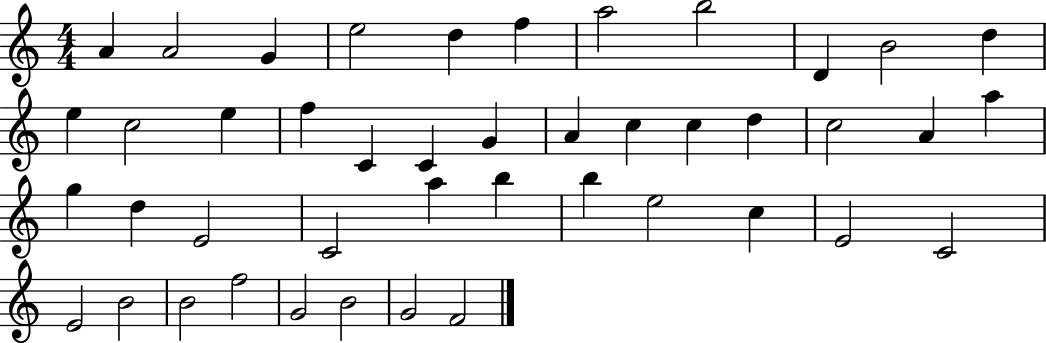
A4/q A4/h G4/q E5/h D5/q F5/q A5/h B5/h D4/q B4/h D5/q E5/q C5/h E5/q F5/q C4/q C4/q G4/q A4/q C5/q C5/q D5/q C5/h A4/q A5/q G5/q D5/q E4/h C4/h A5/q B5/q B5/q E5/h C5/q E4/h C4/h E4/h B4/h B4/h F5/h G4/h B4/h G4/h F4/h